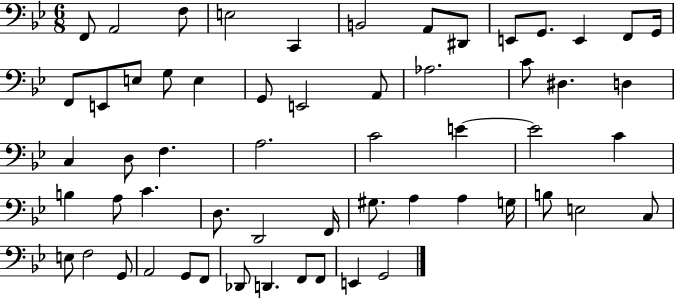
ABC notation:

X:1
T:
M:6/8
L:1/8
K:Bb clef=bass
F,, A,,4 F, | =E,4 C,,2 | =B,,4 A,, ^D,, | =E,, G,,3/2 =E,,2 F,, G,,/2 |
F,, =E,, =E, G, =E,2 | G,, =E,,4 A,, | _A,6 | C ^D,3 =D,2 |
C,2 D, F,3 | A,6 | C4 =E2- | =E4 C2 |
=B,2 A, C3 | D,3/2 D,,4 F,,/2 | ^G,3/2 A,2 A,2 =G,/2 | =B, =E,4 C, |
=E, F,4 G,, | A,,4 G,, F,, | _D,, =D,,3 F,, F,, | =E,,2 G,,4 |]